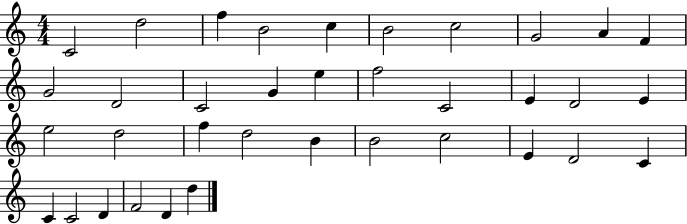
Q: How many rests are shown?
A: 0